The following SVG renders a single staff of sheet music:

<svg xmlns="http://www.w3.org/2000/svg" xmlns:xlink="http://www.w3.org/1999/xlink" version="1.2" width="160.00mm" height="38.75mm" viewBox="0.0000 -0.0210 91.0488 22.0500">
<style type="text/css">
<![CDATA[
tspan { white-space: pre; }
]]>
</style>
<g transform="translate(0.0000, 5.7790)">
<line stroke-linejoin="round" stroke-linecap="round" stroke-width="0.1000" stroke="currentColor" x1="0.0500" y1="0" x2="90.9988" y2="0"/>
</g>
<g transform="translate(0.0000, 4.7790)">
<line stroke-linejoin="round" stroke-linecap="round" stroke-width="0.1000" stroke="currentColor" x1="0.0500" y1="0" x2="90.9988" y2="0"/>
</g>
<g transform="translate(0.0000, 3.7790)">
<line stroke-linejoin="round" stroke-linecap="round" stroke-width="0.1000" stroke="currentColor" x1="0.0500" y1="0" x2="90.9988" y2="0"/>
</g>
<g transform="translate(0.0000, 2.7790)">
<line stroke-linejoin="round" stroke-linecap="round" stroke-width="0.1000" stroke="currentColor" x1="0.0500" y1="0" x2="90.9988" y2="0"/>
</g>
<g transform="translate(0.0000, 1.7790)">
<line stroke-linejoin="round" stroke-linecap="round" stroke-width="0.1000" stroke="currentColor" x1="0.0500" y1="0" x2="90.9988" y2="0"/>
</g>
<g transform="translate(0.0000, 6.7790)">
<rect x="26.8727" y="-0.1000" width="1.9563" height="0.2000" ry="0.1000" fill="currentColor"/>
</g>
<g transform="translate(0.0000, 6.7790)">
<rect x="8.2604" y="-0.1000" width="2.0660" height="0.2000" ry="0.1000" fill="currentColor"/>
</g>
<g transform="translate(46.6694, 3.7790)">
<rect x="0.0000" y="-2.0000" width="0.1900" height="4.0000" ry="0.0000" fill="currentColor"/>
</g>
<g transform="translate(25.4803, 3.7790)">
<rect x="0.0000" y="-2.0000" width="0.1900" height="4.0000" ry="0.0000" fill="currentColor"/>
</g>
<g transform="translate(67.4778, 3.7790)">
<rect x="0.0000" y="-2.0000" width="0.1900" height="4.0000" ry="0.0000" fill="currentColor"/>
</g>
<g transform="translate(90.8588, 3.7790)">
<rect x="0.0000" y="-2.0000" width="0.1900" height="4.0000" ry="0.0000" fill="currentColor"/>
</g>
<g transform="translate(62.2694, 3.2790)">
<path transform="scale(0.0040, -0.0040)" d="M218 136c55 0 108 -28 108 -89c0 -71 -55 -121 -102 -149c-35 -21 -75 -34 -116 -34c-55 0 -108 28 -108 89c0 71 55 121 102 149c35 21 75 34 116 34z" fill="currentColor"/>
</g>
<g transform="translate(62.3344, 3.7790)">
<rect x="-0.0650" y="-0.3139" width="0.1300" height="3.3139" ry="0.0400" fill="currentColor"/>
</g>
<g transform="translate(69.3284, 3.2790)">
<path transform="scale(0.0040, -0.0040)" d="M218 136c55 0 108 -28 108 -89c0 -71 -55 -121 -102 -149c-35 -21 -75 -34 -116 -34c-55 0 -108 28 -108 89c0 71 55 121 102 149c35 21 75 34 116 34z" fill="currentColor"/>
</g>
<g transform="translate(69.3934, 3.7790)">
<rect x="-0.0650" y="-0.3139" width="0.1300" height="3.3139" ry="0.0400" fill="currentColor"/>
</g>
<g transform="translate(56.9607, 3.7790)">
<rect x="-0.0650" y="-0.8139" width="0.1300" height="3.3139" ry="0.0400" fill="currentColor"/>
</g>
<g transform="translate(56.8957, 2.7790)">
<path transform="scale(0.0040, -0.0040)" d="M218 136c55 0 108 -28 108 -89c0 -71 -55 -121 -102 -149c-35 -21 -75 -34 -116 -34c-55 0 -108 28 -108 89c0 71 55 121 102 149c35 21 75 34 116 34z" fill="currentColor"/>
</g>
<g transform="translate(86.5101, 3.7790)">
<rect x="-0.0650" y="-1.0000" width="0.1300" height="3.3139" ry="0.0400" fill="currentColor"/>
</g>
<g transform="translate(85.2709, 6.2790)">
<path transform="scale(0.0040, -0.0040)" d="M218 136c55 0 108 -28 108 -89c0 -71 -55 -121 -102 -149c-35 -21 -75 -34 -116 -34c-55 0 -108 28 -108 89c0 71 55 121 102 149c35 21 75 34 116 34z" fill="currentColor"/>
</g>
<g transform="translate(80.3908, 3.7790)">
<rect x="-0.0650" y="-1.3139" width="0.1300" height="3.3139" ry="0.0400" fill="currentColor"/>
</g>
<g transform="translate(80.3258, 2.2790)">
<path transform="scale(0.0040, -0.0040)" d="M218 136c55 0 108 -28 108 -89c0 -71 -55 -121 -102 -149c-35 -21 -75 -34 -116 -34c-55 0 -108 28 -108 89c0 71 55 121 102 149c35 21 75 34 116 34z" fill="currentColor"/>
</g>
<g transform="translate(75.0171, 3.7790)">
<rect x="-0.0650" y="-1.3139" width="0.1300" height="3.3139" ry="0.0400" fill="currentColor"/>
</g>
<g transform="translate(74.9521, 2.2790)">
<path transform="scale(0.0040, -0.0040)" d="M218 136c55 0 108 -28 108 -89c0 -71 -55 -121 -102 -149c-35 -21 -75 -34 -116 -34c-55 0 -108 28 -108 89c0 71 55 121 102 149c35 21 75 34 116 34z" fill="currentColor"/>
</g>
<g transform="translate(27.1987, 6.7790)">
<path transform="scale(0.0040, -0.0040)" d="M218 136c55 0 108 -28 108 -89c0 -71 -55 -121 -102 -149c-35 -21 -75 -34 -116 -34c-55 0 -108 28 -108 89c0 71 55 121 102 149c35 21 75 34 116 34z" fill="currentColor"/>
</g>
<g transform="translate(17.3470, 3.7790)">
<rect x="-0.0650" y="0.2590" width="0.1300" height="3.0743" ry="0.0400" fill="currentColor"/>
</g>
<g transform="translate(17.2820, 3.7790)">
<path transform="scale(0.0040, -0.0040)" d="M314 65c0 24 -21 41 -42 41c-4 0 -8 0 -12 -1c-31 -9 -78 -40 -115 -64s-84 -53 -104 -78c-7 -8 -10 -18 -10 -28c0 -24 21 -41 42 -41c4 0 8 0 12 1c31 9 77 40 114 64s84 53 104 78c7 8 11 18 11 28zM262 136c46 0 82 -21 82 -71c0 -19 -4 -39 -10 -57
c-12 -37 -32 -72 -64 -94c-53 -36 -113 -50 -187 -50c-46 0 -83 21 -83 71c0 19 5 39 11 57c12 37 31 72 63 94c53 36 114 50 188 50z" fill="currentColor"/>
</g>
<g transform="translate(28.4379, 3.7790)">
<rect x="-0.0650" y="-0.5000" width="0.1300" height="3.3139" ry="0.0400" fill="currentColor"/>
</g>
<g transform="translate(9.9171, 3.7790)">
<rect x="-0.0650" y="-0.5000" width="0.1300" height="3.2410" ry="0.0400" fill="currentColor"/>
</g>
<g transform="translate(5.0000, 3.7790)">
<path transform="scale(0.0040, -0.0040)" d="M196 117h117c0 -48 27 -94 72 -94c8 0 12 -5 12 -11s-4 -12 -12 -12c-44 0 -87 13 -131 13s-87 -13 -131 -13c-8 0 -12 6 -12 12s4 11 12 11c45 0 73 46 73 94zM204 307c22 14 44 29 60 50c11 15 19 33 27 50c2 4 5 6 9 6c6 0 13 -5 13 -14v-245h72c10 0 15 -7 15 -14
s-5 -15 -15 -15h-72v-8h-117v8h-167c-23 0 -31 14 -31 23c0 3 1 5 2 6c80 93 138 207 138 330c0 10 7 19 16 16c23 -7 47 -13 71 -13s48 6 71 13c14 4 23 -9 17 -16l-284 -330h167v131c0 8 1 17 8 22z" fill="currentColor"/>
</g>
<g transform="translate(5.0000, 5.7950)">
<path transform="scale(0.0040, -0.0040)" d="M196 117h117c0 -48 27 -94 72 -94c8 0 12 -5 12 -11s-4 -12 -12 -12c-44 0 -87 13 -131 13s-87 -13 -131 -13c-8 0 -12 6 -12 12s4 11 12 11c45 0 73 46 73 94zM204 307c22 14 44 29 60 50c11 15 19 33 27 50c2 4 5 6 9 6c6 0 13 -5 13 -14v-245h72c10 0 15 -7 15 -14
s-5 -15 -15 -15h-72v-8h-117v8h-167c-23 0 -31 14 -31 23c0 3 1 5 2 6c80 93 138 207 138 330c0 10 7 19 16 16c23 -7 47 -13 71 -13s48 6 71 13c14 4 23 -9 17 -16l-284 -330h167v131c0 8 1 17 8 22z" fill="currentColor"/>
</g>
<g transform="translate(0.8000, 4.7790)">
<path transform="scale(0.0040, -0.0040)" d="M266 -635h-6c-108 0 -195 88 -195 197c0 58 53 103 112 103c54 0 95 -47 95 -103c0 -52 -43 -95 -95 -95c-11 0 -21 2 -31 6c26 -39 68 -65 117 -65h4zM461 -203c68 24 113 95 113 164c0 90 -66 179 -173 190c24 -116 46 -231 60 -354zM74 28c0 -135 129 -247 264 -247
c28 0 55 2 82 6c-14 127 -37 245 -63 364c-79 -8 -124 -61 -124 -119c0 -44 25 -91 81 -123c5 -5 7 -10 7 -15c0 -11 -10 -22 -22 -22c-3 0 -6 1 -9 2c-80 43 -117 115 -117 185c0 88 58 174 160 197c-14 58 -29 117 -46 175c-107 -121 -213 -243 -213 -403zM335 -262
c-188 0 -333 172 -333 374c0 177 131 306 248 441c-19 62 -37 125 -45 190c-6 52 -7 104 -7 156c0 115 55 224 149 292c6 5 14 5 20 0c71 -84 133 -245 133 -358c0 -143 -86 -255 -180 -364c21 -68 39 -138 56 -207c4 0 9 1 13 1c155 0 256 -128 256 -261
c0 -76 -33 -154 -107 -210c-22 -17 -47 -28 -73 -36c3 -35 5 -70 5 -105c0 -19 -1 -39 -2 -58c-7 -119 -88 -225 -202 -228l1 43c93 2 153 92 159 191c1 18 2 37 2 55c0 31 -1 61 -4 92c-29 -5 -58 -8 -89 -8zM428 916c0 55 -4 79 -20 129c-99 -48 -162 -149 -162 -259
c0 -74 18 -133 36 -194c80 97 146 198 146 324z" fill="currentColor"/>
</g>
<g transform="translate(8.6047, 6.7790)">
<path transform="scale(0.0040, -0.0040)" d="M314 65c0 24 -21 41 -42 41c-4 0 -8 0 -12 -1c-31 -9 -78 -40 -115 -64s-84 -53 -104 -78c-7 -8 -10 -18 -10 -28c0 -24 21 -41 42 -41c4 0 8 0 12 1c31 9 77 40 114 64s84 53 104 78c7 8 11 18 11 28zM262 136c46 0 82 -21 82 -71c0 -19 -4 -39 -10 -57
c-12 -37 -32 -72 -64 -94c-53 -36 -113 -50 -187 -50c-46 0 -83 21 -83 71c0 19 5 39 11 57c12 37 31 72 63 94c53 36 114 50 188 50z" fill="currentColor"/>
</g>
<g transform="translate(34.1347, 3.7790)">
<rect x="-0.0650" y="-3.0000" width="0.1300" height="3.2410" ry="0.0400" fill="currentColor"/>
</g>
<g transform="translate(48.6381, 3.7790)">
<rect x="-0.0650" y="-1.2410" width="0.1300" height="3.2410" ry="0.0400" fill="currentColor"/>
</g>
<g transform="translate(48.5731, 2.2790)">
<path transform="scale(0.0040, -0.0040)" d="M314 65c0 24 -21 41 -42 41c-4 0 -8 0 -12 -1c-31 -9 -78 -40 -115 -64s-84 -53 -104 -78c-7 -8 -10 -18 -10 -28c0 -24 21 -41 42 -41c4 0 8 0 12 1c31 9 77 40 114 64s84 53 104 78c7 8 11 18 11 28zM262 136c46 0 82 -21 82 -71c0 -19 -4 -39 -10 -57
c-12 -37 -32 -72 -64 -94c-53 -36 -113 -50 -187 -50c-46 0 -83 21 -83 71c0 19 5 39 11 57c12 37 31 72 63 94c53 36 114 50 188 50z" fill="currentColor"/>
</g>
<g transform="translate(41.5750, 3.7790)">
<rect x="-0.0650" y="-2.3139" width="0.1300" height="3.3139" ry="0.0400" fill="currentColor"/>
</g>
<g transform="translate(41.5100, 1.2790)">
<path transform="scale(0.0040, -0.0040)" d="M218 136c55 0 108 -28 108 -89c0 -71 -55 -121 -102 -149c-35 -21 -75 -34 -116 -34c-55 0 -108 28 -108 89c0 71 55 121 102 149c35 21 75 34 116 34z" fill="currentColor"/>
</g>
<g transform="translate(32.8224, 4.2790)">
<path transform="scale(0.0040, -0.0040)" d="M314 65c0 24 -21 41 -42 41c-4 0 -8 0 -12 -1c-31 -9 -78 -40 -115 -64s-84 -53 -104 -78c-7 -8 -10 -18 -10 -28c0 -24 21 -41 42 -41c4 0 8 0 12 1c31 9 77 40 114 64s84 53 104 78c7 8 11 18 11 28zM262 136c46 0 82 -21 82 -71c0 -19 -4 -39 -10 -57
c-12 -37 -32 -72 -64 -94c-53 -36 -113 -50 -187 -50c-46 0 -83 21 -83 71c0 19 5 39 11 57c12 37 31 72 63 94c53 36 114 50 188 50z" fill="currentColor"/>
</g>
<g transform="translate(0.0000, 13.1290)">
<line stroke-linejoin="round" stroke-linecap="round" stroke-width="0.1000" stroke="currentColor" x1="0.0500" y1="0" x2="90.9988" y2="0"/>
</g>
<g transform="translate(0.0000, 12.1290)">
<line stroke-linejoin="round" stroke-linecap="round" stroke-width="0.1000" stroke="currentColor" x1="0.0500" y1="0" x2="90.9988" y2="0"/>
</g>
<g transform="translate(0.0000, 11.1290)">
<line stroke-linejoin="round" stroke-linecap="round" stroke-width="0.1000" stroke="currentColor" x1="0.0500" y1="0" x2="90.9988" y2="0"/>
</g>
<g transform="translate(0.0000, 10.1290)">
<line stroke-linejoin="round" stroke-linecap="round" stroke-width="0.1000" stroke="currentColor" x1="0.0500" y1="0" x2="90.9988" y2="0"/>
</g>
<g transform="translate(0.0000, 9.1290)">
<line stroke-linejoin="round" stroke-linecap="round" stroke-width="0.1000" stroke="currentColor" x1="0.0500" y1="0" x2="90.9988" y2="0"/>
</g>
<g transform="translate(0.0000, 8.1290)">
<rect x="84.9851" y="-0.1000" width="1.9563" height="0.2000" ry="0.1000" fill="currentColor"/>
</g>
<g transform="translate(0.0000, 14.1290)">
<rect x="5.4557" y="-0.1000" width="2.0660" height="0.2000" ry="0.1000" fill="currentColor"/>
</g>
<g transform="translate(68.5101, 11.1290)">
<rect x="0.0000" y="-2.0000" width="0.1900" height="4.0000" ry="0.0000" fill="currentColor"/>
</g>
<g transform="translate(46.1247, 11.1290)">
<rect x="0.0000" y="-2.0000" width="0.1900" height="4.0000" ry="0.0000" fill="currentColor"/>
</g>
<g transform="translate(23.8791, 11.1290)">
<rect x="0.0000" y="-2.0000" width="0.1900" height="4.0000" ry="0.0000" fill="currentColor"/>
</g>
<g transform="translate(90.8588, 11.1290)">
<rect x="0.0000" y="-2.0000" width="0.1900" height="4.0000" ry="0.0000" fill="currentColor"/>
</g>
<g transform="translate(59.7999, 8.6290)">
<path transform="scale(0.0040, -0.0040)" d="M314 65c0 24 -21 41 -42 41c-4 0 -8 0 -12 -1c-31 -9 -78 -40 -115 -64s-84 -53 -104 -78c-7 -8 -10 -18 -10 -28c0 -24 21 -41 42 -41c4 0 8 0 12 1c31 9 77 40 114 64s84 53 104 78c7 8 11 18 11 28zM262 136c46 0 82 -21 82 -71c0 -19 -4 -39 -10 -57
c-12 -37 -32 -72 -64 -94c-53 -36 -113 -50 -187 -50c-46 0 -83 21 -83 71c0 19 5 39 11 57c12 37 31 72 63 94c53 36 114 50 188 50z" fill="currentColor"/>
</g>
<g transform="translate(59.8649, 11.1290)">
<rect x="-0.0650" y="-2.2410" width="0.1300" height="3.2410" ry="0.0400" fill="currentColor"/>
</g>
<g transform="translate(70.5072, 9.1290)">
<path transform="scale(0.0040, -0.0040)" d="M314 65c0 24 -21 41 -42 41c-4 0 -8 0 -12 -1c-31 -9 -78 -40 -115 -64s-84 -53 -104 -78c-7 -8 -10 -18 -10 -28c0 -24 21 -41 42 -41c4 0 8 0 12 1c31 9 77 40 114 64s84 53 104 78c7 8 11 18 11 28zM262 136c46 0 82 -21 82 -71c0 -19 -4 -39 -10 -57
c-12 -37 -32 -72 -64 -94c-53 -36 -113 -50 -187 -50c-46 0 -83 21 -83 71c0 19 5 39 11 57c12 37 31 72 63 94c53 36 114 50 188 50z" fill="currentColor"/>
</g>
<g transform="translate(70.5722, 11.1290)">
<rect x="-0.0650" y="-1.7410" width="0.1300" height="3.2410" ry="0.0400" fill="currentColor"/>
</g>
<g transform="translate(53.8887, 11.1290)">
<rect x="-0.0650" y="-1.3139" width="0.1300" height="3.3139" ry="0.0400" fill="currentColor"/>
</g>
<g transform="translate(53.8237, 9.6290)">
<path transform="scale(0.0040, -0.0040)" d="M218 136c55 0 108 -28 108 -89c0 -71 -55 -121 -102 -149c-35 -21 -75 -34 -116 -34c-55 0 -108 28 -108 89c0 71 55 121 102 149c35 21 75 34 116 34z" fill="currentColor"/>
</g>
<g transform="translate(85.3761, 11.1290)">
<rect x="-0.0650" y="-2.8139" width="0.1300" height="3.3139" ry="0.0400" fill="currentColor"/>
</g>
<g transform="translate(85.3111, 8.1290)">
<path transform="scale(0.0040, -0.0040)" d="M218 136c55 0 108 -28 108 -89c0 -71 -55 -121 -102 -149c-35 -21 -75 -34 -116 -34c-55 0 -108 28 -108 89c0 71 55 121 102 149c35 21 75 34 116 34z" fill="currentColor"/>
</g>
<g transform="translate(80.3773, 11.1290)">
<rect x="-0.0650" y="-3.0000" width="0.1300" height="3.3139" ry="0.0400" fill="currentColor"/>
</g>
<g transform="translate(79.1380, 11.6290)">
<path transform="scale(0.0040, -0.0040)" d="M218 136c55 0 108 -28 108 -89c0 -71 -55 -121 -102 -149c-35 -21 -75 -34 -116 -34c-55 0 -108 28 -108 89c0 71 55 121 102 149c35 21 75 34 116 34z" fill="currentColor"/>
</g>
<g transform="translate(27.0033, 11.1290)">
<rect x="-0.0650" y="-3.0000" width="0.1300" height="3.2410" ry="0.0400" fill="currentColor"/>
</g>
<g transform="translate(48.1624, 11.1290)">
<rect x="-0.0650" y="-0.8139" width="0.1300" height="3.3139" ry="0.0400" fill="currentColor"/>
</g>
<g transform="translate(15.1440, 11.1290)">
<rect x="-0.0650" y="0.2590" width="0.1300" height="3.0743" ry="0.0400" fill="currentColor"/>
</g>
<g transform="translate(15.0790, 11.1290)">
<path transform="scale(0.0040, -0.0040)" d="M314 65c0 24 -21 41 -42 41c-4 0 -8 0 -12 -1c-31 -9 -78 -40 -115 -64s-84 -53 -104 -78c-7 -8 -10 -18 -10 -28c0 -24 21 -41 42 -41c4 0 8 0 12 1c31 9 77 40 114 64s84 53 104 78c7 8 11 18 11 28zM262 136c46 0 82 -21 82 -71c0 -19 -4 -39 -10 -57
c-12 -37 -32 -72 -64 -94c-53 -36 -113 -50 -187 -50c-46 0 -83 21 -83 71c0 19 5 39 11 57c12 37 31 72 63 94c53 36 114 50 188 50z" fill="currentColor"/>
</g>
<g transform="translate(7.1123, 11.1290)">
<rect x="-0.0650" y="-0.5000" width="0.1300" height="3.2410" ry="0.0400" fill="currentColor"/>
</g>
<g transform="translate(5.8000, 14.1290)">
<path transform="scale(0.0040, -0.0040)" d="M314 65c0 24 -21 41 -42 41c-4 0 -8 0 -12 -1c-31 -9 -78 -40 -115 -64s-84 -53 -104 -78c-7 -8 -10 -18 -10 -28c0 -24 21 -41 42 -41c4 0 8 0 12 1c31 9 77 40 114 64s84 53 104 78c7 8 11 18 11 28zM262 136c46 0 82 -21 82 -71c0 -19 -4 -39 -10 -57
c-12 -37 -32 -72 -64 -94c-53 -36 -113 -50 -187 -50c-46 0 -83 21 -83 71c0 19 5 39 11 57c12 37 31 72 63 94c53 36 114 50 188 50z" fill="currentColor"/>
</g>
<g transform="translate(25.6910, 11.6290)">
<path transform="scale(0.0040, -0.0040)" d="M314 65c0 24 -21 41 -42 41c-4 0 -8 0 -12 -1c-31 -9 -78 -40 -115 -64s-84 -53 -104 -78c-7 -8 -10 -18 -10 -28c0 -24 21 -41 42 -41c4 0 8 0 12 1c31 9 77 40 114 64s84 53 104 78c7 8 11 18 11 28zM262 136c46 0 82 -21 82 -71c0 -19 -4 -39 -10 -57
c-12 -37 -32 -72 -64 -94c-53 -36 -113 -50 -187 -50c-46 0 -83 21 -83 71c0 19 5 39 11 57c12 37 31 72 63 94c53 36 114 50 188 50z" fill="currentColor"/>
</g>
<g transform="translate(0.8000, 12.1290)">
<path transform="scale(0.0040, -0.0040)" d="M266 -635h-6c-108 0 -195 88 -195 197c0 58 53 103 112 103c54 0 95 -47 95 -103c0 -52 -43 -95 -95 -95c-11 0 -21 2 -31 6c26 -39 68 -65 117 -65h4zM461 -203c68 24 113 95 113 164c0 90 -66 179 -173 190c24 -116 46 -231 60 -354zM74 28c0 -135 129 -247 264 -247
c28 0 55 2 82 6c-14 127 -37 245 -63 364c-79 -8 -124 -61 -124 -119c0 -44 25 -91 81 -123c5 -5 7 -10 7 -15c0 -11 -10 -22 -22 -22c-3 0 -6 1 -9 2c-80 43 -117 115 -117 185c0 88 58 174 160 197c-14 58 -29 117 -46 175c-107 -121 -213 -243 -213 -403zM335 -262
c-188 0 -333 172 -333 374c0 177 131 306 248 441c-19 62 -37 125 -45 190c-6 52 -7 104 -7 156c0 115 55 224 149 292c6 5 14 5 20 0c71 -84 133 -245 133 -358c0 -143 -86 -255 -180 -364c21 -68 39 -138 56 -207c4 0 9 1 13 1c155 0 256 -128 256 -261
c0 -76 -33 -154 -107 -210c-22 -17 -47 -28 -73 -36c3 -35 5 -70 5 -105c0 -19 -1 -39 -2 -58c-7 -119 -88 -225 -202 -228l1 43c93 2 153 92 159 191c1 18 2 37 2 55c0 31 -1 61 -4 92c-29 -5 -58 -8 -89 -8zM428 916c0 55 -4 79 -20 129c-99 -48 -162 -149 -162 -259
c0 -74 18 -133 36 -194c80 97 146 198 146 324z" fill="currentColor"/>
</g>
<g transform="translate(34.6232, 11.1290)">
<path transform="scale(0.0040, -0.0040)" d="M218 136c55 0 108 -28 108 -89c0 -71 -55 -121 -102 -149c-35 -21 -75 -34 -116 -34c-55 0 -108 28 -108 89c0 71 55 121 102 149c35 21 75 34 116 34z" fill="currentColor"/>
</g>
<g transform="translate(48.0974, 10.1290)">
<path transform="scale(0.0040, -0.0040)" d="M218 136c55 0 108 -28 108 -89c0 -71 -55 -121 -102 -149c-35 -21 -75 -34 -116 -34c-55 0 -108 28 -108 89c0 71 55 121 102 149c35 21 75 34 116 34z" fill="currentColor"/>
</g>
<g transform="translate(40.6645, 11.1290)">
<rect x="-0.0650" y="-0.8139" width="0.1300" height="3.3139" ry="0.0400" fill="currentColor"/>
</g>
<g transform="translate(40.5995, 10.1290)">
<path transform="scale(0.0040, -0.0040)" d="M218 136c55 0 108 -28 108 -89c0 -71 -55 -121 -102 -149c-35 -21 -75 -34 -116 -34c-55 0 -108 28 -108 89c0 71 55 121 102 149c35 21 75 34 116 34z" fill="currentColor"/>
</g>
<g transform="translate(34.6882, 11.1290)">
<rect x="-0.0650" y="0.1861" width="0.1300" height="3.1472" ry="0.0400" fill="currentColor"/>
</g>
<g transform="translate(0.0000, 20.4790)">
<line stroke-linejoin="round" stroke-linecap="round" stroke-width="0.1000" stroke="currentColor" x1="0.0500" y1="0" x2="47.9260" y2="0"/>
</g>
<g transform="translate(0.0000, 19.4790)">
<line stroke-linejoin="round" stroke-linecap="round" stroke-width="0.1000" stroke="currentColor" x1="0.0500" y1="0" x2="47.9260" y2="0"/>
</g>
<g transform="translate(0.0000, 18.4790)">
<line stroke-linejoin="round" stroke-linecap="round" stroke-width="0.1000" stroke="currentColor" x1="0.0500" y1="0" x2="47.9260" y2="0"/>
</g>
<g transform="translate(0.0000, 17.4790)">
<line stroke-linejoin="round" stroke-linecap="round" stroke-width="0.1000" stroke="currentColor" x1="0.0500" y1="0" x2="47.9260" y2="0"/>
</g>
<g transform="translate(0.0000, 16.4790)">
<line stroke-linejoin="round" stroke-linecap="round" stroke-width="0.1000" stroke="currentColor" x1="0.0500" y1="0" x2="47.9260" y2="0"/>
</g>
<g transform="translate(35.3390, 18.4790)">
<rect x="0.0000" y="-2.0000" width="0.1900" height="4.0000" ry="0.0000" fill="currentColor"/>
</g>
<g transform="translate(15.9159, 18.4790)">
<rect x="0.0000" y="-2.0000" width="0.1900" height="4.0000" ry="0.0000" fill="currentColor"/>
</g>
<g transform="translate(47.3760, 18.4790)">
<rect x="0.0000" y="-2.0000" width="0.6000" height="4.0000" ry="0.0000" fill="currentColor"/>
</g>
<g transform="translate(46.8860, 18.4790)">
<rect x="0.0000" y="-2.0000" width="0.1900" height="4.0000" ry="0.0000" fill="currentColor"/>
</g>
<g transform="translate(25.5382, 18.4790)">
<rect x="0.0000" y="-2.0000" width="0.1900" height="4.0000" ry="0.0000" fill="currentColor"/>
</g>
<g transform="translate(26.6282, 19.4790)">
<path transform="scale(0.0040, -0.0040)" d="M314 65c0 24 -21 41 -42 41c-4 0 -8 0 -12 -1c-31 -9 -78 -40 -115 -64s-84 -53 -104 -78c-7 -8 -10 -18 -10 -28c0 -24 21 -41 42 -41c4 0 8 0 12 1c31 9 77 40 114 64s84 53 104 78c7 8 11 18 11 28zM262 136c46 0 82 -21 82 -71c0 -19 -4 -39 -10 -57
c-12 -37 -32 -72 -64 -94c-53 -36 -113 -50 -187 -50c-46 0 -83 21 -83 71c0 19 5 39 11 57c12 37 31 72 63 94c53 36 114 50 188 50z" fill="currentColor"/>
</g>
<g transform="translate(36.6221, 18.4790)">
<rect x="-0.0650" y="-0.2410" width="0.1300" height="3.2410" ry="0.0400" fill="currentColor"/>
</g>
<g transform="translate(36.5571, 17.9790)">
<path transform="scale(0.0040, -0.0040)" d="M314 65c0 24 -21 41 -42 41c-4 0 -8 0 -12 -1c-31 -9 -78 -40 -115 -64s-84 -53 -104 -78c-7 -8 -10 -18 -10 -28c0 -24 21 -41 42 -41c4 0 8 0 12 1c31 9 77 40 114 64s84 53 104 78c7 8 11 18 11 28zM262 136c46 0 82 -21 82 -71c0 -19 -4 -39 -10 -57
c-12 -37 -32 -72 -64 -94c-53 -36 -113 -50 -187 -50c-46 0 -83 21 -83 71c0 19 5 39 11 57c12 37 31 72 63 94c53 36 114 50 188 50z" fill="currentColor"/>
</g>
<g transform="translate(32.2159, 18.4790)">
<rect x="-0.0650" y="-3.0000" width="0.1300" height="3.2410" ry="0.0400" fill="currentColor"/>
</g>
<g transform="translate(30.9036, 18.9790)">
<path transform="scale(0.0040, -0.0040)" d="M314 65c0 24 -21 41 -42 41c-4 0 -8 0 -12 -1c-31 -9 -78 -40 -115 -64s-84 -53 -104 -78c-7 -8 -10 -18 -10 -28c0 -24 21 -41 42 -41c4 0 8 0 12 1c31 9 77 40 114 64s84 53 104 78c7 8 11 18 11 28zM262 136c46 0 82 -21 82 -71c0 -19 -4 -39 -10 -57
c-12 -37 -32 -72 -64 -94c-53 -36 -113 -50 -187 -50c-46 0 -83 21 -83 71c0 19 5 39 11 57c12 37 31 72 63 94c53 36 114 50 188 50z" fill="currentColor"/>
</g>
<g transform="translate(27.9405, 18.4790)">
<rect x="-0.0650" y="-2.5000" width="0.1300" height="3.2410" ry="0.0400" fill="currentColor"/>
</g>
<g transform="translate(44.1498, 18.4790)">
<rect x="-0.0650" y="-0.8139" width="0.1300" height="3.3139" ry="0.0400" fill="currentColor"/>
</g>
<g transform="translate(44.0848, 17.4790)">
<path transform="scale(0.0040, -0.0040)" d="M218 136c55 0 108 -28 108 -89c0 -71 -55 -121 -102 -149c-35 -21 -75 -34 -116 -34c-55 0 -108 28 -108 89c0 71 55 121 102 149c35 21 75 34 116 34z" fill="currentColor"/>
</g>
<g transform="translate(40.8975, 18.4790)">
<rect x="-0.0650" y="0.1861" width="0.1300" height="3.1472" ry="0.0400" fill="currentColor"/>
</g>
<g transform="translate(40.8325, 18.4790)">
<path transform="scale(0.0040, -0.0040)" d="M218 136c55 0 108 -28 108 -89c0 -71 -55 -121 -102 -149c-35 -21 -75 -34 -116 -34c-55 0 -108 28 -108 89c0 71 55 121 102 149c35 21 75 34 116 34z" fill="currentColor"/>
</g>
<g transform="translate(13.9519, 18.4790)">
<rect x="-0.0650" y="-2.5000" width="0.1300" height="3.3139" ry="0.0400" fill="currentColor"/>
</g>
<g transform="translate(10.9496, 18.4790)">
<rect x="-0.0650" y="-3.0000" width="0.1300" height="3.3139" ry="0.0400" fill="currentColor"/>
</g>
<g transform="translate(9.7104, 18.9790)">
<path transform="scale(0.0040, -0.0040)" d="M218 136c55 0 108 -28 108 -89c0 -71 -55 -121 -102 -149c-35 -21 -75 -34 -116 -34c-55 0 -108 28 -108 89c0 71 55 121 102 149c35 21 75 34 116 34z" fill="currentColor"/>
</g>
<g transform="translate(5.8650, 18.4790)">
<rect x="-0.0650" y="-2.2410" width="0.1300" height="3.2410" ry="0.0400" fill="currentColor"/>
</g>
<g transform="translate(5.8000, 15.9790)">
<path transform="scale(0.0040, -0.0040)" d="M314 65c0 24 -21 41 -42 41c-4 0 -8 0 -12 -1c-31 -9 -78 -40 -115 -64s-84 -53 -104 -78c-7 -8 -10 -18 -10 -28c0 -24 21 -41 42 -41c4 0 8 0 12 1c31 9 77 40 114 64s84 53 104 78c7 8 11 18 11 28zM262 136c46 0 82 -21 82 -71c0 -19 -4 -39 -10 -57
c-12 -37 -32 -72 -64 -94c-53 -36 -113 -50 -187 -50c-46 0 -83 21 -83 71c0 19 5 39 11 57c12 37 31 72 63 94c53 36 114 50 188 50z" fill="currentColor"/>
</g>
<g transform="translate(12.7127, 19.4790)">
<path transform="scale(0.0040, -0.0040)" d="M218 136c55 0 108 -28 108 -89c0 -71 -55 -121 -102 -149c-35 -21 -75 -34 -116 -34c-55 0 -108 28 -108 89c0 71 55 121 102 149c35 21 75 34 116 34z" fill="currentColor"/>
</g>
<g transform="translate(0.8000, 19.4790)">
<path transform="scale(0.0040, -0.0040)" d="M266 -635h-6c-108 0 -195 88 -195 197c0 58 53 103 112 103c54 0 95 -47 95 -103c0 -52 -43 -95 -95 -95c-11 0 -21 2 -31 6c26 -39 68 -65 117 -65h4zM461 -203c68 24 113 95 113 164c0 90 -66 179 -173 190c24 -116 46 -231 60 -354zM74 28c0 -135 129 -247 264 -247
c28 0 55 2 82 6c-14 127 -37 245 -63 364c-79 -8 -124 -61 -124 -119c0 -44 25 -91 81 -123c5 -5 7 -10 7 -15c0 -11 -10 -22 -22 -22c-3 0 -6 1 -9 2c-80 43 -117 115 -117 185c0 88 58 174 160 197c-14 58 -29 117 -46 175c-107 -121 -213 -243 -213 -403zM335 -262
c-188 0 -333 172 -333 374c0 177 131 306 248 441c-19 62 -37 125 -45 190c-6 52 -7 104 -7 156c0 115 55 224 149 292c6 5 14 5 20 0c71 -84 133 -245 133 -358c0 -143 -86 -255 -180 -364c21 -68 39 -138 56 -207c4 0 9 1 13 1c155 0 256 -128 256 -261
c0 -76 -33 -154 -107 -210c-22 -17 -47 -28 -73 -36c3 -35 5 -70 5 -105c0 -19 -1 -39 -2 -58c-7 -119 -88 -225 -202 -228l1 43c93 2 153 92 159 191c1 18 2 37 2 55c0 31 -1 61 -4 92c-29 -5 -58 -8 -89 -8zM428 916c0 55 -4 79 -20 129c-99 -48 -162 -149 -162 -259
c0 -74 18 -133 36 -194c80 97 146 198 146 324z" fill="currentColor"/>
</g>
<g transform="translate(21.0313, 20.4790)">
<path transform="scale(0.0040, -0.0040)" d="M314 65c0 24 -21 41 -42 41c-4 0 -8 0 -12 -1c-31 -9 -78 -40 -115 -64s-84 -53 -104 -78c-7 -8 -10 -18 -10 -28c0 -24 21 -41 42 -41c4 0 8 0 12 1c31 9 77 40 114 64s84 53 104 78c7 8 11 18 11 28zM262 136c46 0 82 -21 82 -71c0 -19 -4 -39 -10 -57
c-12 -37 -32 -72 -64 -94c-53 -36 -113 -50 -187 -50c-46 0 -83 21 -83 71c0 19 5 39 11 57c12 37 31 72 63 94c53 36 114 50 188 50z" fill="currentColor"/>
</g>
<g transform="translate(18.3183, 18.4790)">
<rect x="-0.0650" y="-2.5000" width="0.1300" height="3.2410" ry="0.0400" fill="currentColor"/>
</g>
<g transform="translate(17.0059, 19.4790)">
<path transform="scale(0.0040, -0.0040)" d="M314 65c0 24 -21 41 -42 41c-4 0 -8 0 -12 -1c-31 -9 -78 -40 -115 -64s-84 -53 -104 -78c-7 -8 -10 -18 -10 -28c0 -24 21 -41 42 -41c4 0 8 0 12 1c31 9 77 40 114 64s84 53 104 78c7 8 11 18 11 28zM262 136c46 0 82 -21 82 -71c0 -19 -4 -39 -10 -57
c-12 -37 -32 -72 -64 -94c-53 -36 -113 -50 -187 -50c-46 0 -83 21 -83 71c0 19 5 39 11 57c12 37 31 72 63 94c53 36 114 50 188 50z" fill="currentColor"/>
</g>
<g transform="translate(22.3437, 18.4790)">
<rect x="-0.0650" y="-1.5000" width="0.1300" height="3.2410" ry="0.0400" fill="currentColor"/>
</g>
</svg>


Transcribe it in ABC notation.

X:1
T:
M:4/4
L:1/8
K:C
C4 B4 | C2 A4 g2 | e4 d2 c2 | c2 e2 e2 D2 |
C4 B4 | A4 B2 d2 | d2 e2 g4 | f4 A2 a2 |
g4 A2 G2 | G4 E4 | G4 A4 | c4 B2 d2 |]